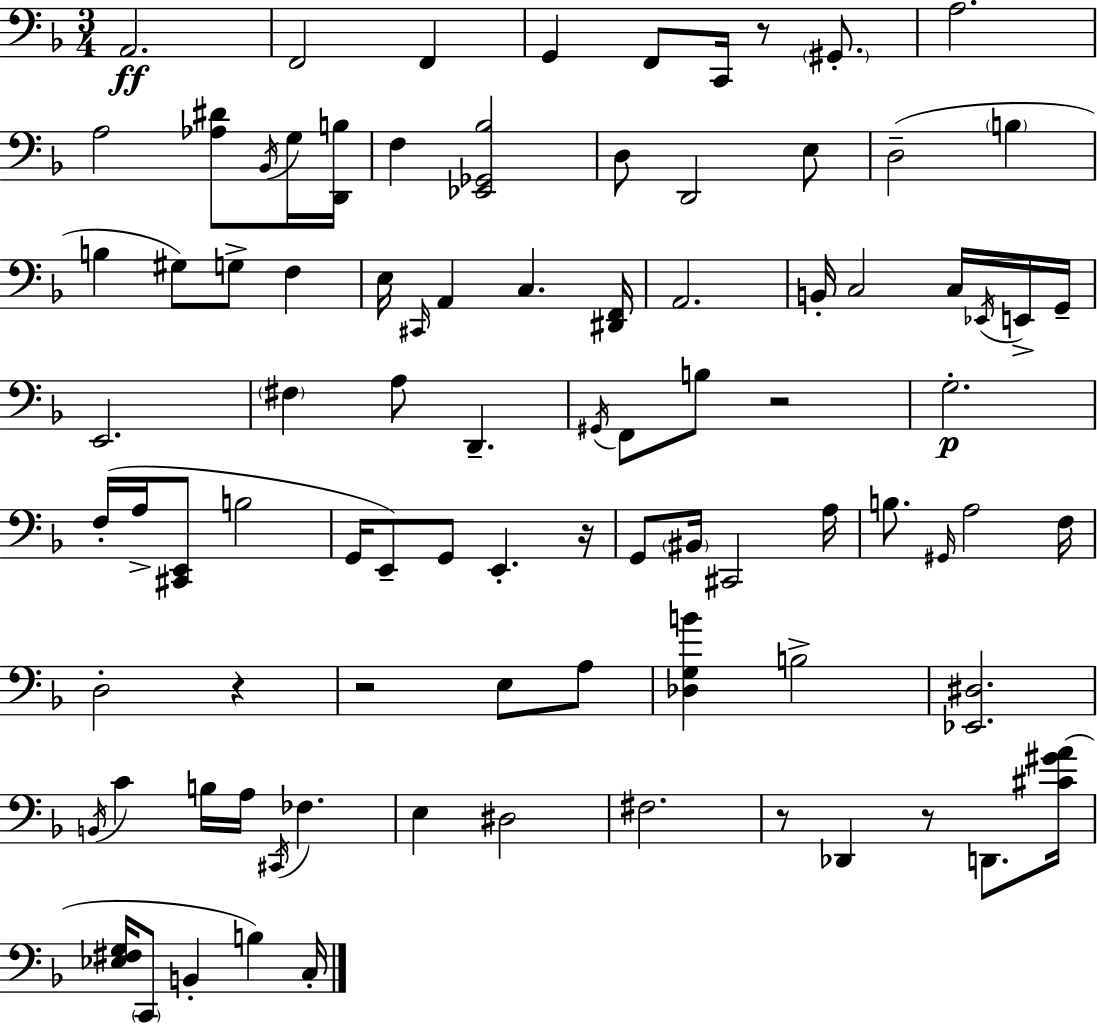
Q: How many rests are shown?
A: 7